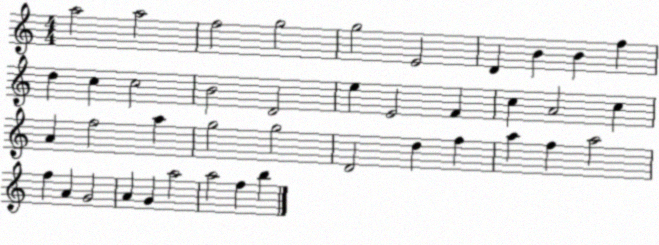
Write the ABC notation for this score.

X:1
T:
M:4/4
L:1/8
K:C
a4 a4 | f4 g4 | g4 E4 | D2 B2 B2 f2 |
d2 c2 c4 | B4 D4 | e2 E4 F2 | c2 A4 c2 |
A2 f4 a2 | g4 g4 | D4 d2 f2 | a2 f2 a4 |
f2 A2 G4 | A2 G2 a4 | a4 f2 b2 |]